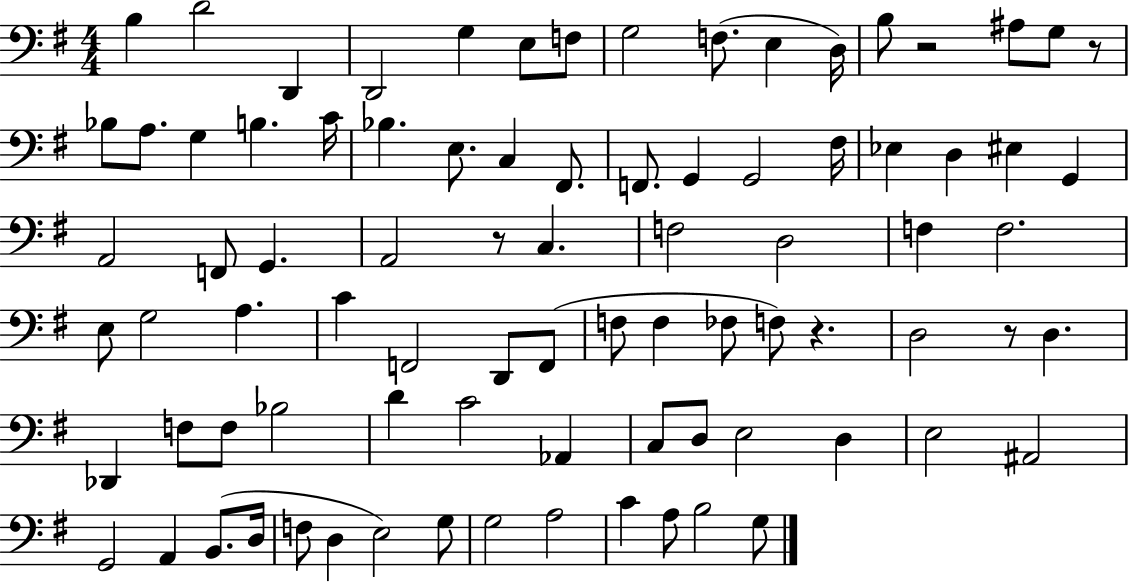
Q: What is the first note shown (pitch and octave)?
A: B3